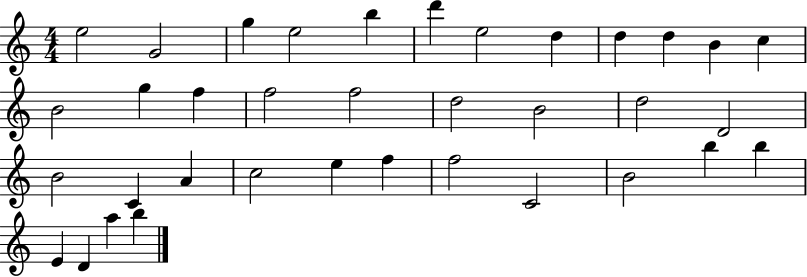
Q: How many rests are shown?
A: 0